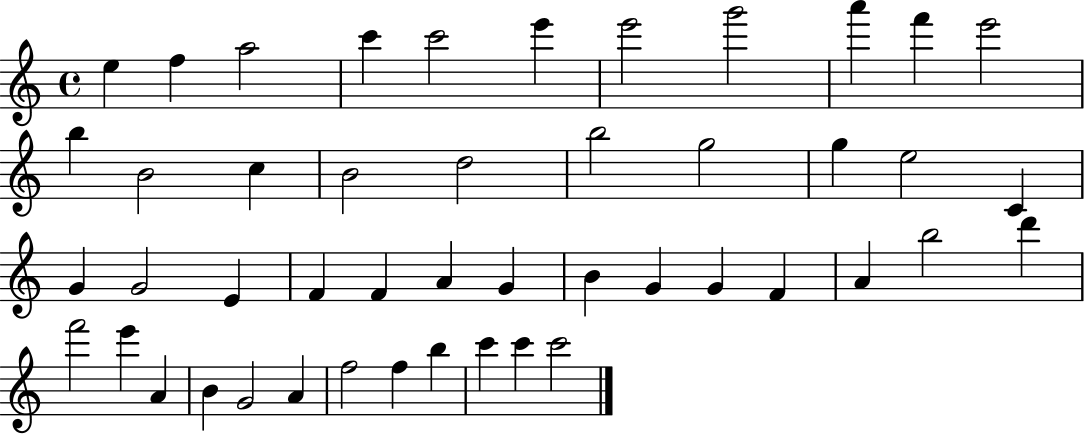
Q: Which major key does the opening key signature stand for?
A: C major